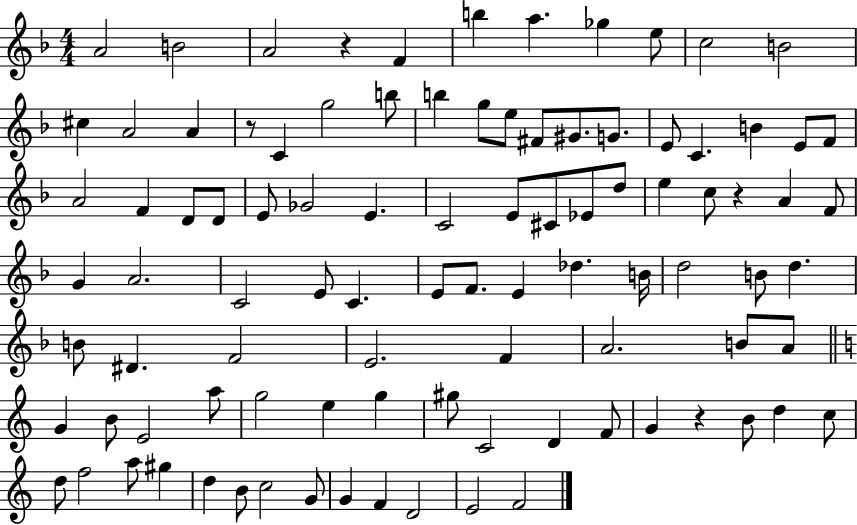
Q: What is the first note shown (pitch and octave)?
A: A4